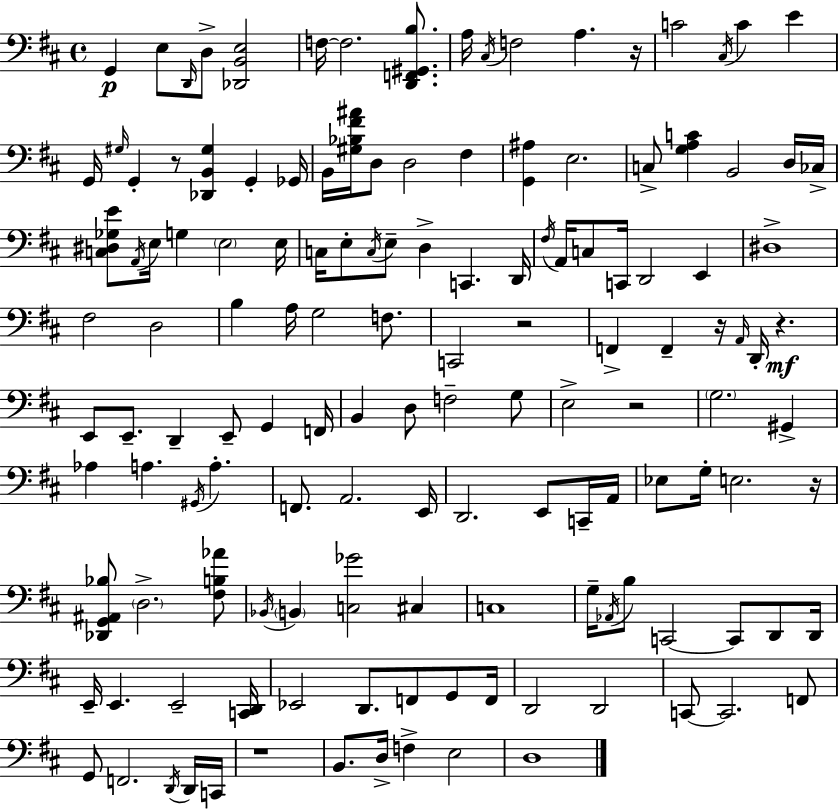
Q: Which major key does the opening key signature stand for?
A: D major